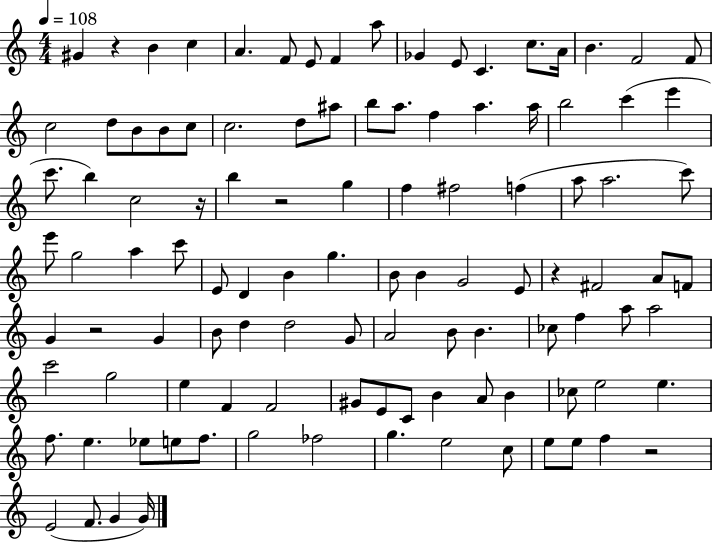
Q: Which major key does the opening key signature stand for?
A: C major